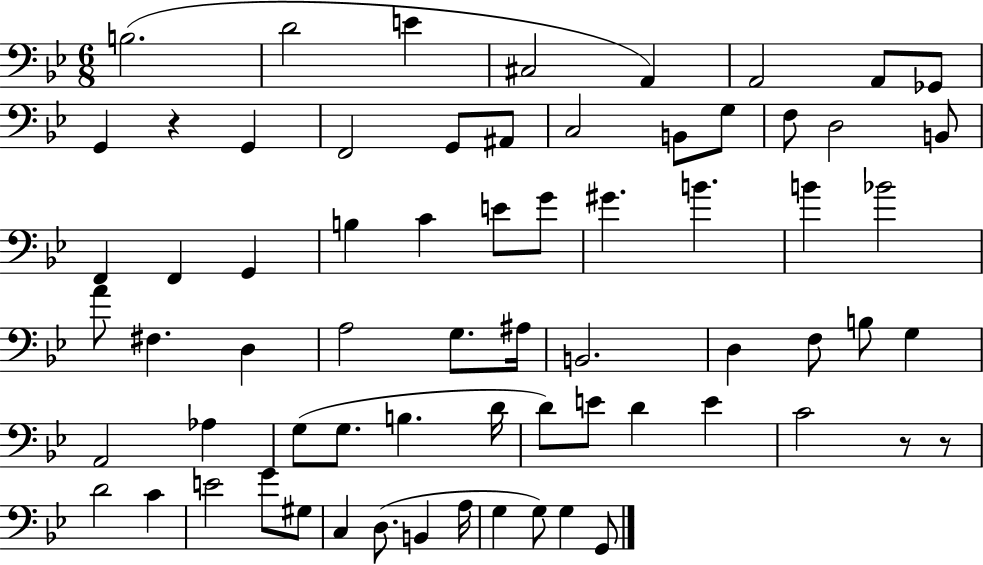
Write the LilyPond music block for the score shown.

{
  \clef bass
  \numericTimeSignature
  \time 6/8
  \key bes \major
  b2.( | d'2 e'4 | cis2 a,4) | a,2 a,8 ges,8 | \break g,4 r4 g,4 | f,2 g,8 ais,8 | c2 b,8 g8 | f8 d2 b,8 | \break f,4 f,4 g,4 | b4 c'4 e'8 g'8 | gis'4. b'4. | b'4 bes'2 | \break a'8 fis4. d4 | a2 g8. ais16 | b,2. | d4 f8 b8 g4 | \break a,2 aes4 | g8( g8. b4. d'16 | d'8) e'8 d'4 e'4 | c'2 r8 r8 | \break d'2 c'4 | e'2 g'8 gis8 | c4 d8.( b,4 a16 | g4 g8) g4 g,8 | \break \bar "|."
}